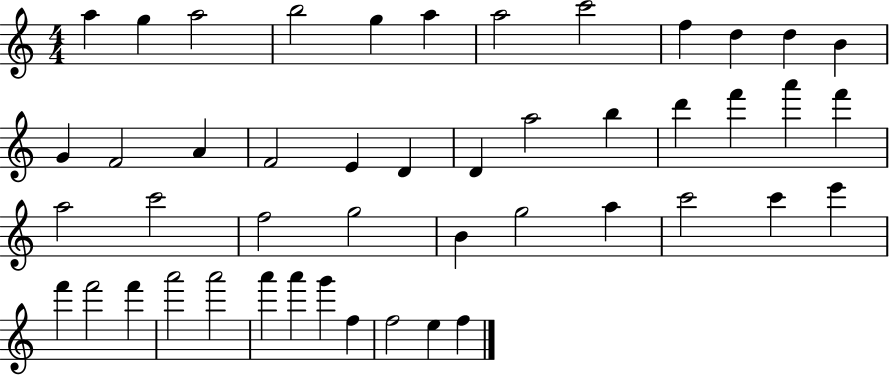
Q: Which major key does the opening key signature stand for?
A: C major